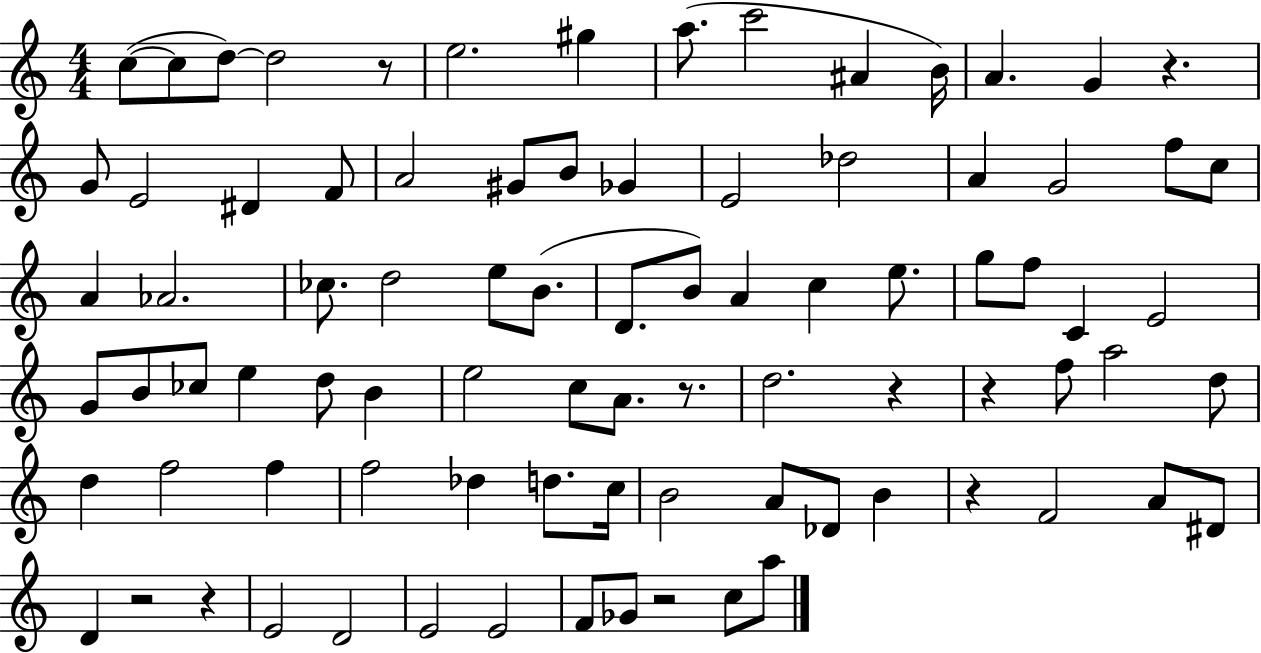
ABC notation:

X:1
T:
M:4/4
L:1/8
K:C
(c- c d-) d4 z | e6 ^g2 | (a3/2 c'4 ^A2 B/2) | A3 G2 z3 |
G E4 ^D2 F | A4 ^G B _G2 | E4 _d4 | A2 G4 f c |
A2 _A6 | _c3/2 d4 e (B3/2 | D3/2 B) A2 c2 e3/2 | g f C2 E4 |
G B _c e2 d B2 | e4 c A3/2 z3/2 | d6 z2 | z2 f a4 d |
d2 f4 f2 | f4 _d2 =d3/2 c/2 | B4 A _D B2 | z2 F4 A ^D |
D2 z4 z2 | E4 D4 | E4 E4 | F _G z4 c a |]